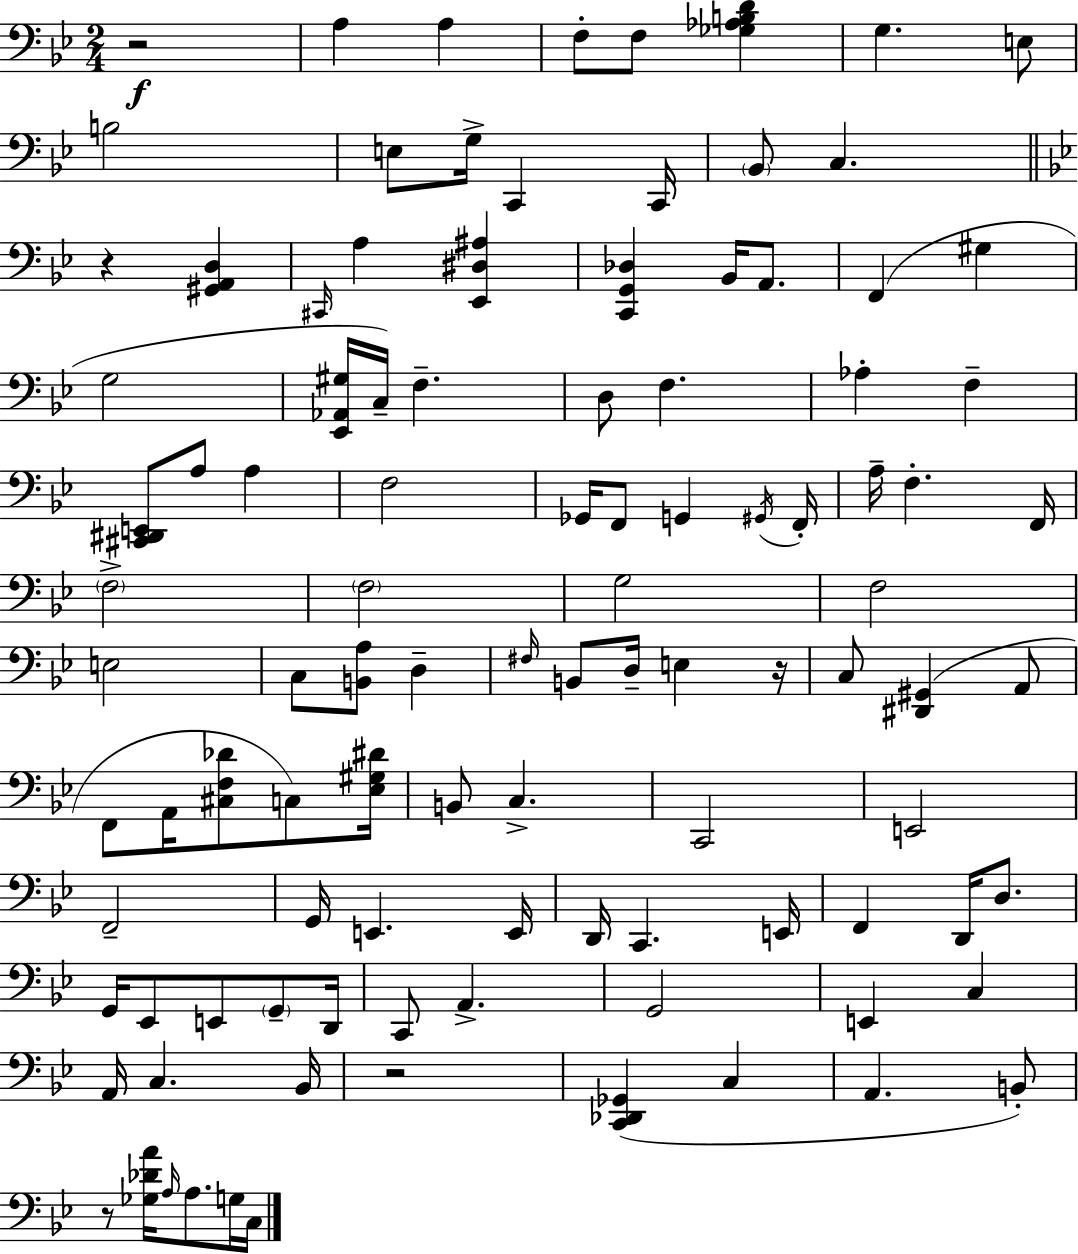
R/h A3/q A3/q F3/e F3/e [Gb3,Ab3,B3,D4]/q G3/q. E3/e B3/h E3/e G3/s C2/q C2/s Bb2/e C3/q. R/q [G#2,A2,D3]/q {C#2/s} A3/q [Eb2,D#3,A#3]/q [C2,G2,Db3]/q Bb2/s A2/e. F2/q G#3/q G3/h [Eb2,Ab2,G#3]/s C3/s F3/q. D3/e F3/q. Ab3/q F3/q [C#2,D#2,E2]/e A3/e A3/q F3/h Gb2/s F2/e G2/q {G#2/s} F2/s A3/s F3/q. F2/s F3/h F3/h G3/h F3/h E3/h C3/e [B2,A3]/e D3/q {F#3/s} B2/e D3/s E3/q R/s C3/e [D#2,G#2]/q A2/e F2/e A2/s [C#3,F3,Db4]/e C3/e [Eb3,G#3,D#4]/s B2/e C3/q. C2/h E2/h F2/h G2/s E2/q. E2/s D2/s C2/q. E2/s F2/q D2/s D3/e. G2/s Eb2/e E2/e G2/e D2/s C2/e A2/q. G2/h E2/q C3/q A2/s C3/q. Bb2/s R/h [C2,Db2,Gb2]/q C3/q A2/q. B2/e R/e [Gb3,Db4,A4]/s {A3/s} A3/e. G3/s C3/s